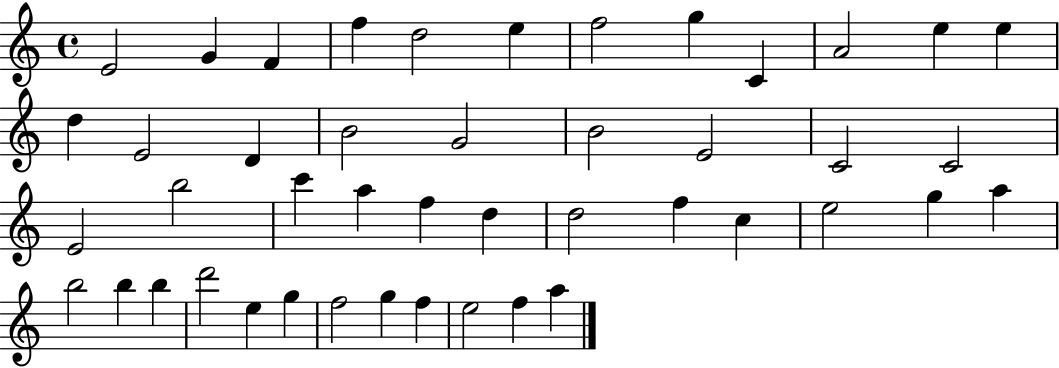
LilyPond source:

{
  \clef treble
  \time 4/4
  \defaultTimeSignature
  \key c \major
  e'2 g'4 f'4 | f''4 d''2 e''4 | f''2 g''4 c'4 | a'2 e''4 e''4 | \break d''4 e'2 d'4 | b'2 g'2 | b'2 e'2 | c'2 c'2 | \break e'2 b''2 | c'''4 a''4 f''4 d''4 | d''2 f''4 c''4 | e''2 g''4 a''4 | \break b''2 b''4 b''4 | d'''2 e''4 g''4 | f''2 g''4 f''4 | e''2 f''4 a''4 | \break \bar "|."
}